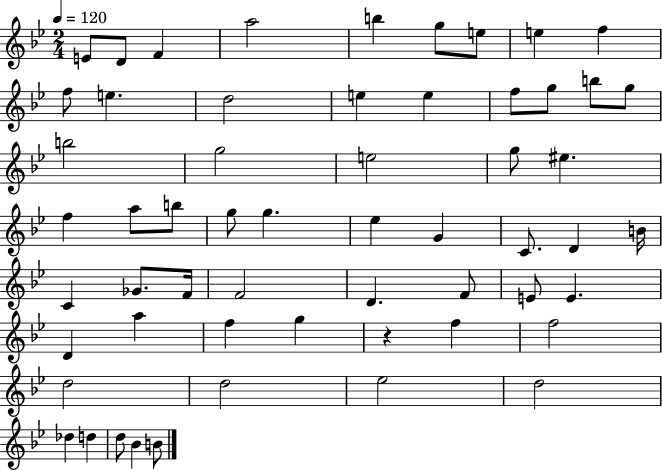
X:1
T:
M:2/4
L:1/8
Q:1/4=120
K:Bb
=E D F2 | a4 | =b2 g =e | =e2 f2 |
f =e3 | d4 | =e2 =e2 | f g =b g |
=b4 | g4 | =e4 | g ^e3 |
f2 a =b | g g3 | e2 G2 | C3/2 D2 =B/2 |
C2 _G3/2 F/2 | F4 | D3 F | =E =E3 |
D2 a2 | f2 g2 | z2 f2 | f4 |
d4 | d4 | e4 | d4 |
_d2 =d2 | d B2 =B |]